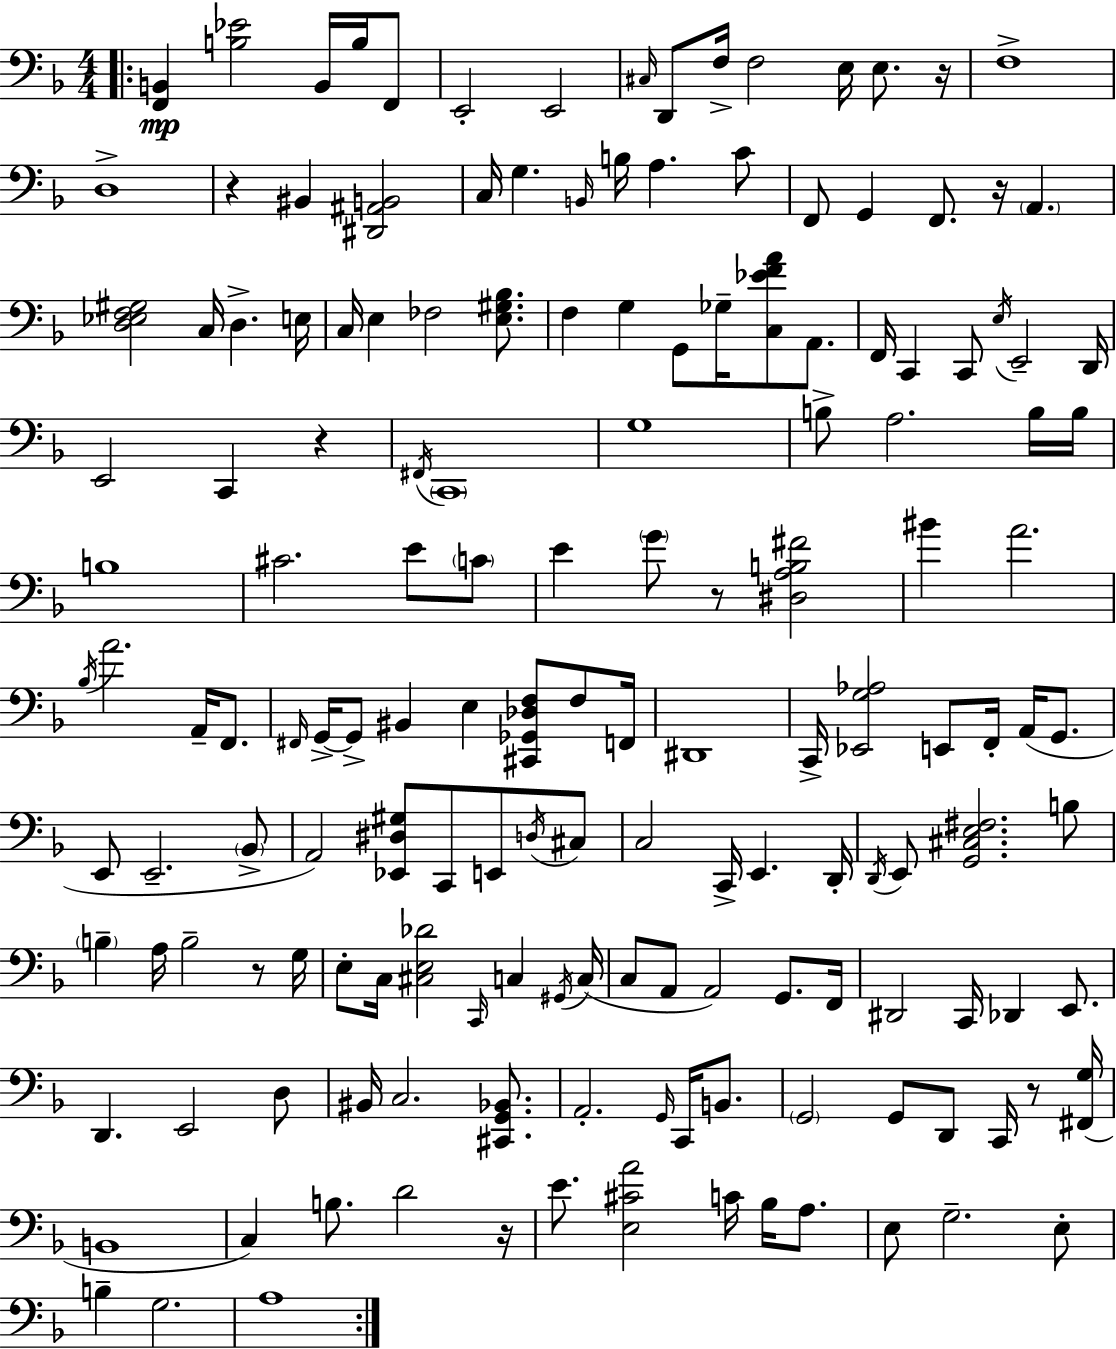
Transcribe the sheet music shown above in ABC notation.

X:1
T:
M:4/4
L:1/8
K:F clef=bass
|: !mp![F,,=B,,]2 [=B,_E]4 =B,,/2 =B,/2 F,, | .E,,4 E,,4 | {^C,/2} D,, !accent!F,/2 F,4 E,/2 E,3/2 z/2 | !accent!F,8 |
!accent!D,8 | z2 ^B,,2 [^D,,^A,,=B,,]4 | C,/2 G,3 {=B,,/2} =B,/2 A,3 C | F,, G,,2 F,,3/2 z/2 A,,3 |
[D,_E,F,^G,]4 C,/2 !accent!D,3 =E,/2 | C,/2 E,2 _F,4 [E,^G,B,]3/2 | F,2 G,2 G,, !tenuto!_G,/2 [C,_EFA] A,,3/2 | F,,/2 C,,2 C,, {/E,/2} !tenuto!E,,4 D,,/2 |
E,,4 C,,2 z2 | {/^F,,/2} C,,8 | G,8 | !accent!=B, A,6 =B,/2 =B,/2 |
=B,8 | ^C6 E =C | E2 G z [^D,A,=B,^F]4 | ^B2 A6 |
{/B,/2} A6 !tenuto!A,,/2 F,,3/2 | {^F,,/2} !accent!G,,/2- !accent!G,, ^B,,2 E,2 [^C,,_G,,_D,=F,] =F, =F,,/2 | ^D,,8 | !accent!C,,/2 [_E,,G,_A,]4 =E,, .F,,/2 (=A,,/2 G,,3/2 |
E,, !tenuto!E,,6 !accent!B,, | A,,4) [_E,,^D,^G,] C,, =E,, {/=D,/2} ^C, | C,4 !accent!C,,/2 E,,3 .D,,/2 | {/D,,/2} E,, [G,,^C,E,^F,]6 =B, |
!tenuto!=B,2 A,/2 !tenuto!=B,4 z G,/2 | .E, C,/2 [^C,E,_D]4 {=C,,/2} =C,2 {/^G,,/2} (=C,/2 | C, A,, A,,4) G,,3/2 F,,/2 | ^D,,4 C,,/2 _D,,2 E,,3/2 |
D,,3 E,,4 D, | ^B,,/2 C,6 [^C,,G,,_B,,]3/2 | .A,,6 {G,,/2} C,,/2 =B,,3/2 | G,,4 G,, D,, C,,/2 z ([^F,,G,]/2 |
=B,,8 | C,2) =B,3/2 D4 z/2 | E3/2 [E,^CA]4 =C/2 B,/2 A,3/2 | E, !tenuto!G,6 .E, |
!tenuto!=B,2 G,6 | A,8 :|